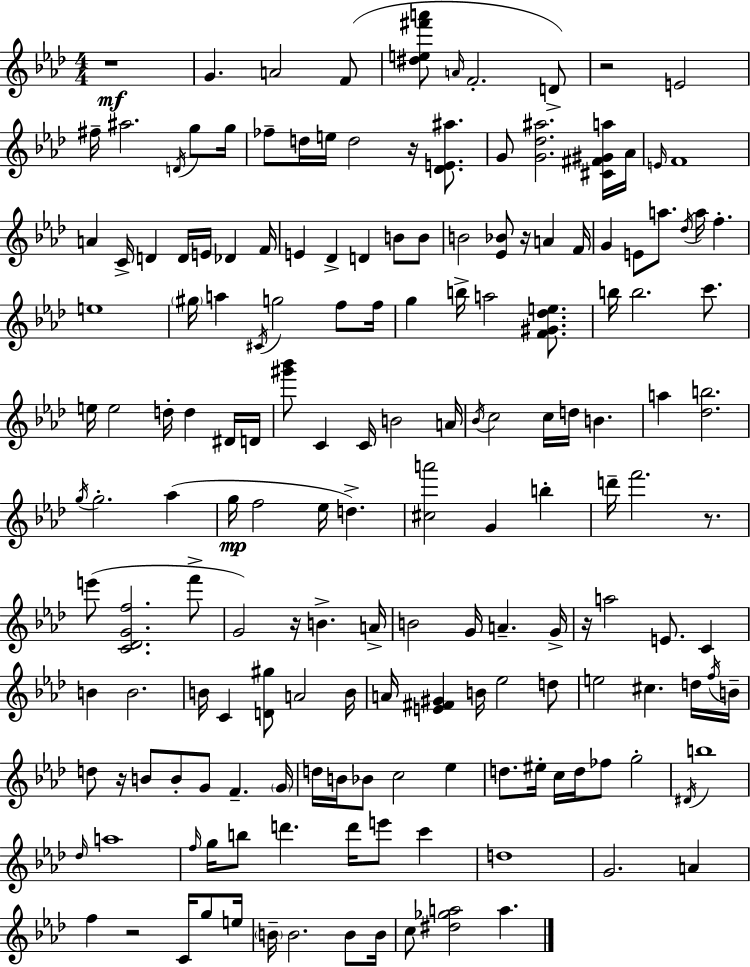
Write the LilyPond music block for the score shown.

{
  \clef treble
  \numericTimeSignature
  \time 4/4
  \key aes \major
  r1\mf | g'4. a'2 f'8( | <dis'' e'' fis''' a'''>8 \grace { a'16 } f'2.-. d'8->) | r2 e'2 | \break fis''16-- ais''2. \acciaccatura { d'16 } g''8 g''16 | fes''8-- d''16 e''16 d''2 r16 <des' e' ais''>8. | g'8 <g' des'' ais''>2. <cis' fis' gis' a''>16 aes'16 | \grace { e'16 } f'1 | \break a'4 c'16-> d'4 d'16 e'16 des'4 f'16 | e'4 des'4-> d'4 b'8 b'8 | b'2 <ees' bes'>8 r16 a'4 f'16 | g'4 e'8 a''8. \acciaccatura { des''16 } a''16 f''4.-. | \break e''1 | \parenthesize gis''16 a''4 \acciaccatura { cis'16 } g''2 f''8 f''16 | g''4 b''16-> a''2 <f' gis' des'' e''>8. | b''16 b''2. c'''8. | \break e''16 e''2 d''16-. d''4 dis'16 d'16 | <gis''' bes'''>8 c'4 c'16 b'2 a'16 | \acciaccatura { bes'16 } c''2 c''16 d''16 b'4. | a''4 <des'' b''>2. | \break \acciaccatura { g''16 } g''2.-. aes''4( | g''16\mp f''2 ees''16 d''4.->) | <cis'' a'''>2 g'4 b''4-. | d'''16-- f'''2. r8. | \break e'''8( <c' des' g' f''>2. f'''8-> | g'2) r16 b'4.-> a'16-> | b'2 g'16 a'4.-- g'16-> | r16 a''2 e'8. c'4 | \break b'4 b'2. | b'16 c'4 <d' gis''>8 a'2 b'16 | a'16 <e' fis' gis'>4 b'16 ees''2 d''8 | e''2 cis''4. d''16 \acciaccatura { f''16 } b'16-- | \break d''8 r16 b'8 b'8-. g'8 f'4.-- \parenthesize g'16 | d''16 b'16 bes'8 c''2 ees''4 | d''8. eis''16-. c''16 d''16 fes''8 g''2-. | \acciaccatura { dis'16 } b''1 | \break \grace { des''16 } a''1 | \grace { f''16 } g''16 b''8 d'''4. d'''16 e'''8 c'''4 | d''1 | g'2. a'4 | \break f''4 r2 c'16 g''8 e''16 | \parenthesize b'16-- b'2. b'8 b'16 | c''8 <dis'' ges'' a''>2 a''4. | \bar "|."
}